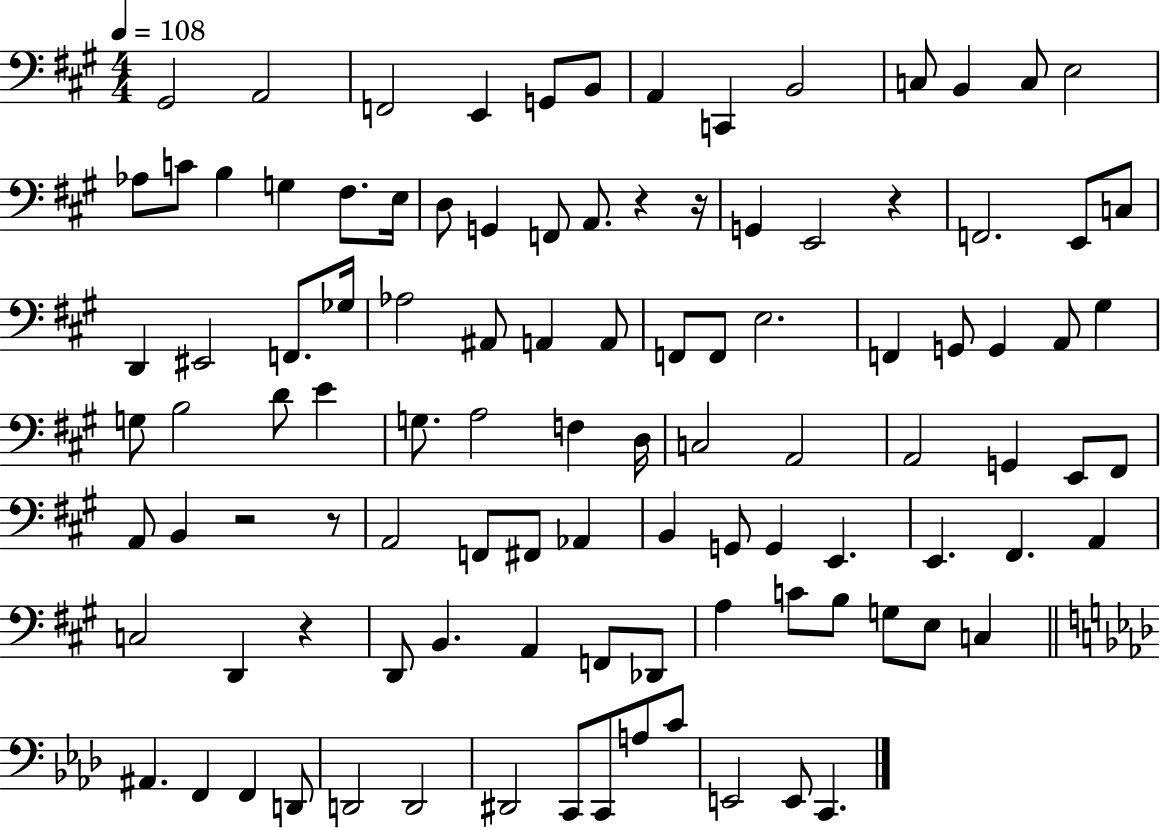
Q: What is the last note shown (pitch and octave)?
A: C2